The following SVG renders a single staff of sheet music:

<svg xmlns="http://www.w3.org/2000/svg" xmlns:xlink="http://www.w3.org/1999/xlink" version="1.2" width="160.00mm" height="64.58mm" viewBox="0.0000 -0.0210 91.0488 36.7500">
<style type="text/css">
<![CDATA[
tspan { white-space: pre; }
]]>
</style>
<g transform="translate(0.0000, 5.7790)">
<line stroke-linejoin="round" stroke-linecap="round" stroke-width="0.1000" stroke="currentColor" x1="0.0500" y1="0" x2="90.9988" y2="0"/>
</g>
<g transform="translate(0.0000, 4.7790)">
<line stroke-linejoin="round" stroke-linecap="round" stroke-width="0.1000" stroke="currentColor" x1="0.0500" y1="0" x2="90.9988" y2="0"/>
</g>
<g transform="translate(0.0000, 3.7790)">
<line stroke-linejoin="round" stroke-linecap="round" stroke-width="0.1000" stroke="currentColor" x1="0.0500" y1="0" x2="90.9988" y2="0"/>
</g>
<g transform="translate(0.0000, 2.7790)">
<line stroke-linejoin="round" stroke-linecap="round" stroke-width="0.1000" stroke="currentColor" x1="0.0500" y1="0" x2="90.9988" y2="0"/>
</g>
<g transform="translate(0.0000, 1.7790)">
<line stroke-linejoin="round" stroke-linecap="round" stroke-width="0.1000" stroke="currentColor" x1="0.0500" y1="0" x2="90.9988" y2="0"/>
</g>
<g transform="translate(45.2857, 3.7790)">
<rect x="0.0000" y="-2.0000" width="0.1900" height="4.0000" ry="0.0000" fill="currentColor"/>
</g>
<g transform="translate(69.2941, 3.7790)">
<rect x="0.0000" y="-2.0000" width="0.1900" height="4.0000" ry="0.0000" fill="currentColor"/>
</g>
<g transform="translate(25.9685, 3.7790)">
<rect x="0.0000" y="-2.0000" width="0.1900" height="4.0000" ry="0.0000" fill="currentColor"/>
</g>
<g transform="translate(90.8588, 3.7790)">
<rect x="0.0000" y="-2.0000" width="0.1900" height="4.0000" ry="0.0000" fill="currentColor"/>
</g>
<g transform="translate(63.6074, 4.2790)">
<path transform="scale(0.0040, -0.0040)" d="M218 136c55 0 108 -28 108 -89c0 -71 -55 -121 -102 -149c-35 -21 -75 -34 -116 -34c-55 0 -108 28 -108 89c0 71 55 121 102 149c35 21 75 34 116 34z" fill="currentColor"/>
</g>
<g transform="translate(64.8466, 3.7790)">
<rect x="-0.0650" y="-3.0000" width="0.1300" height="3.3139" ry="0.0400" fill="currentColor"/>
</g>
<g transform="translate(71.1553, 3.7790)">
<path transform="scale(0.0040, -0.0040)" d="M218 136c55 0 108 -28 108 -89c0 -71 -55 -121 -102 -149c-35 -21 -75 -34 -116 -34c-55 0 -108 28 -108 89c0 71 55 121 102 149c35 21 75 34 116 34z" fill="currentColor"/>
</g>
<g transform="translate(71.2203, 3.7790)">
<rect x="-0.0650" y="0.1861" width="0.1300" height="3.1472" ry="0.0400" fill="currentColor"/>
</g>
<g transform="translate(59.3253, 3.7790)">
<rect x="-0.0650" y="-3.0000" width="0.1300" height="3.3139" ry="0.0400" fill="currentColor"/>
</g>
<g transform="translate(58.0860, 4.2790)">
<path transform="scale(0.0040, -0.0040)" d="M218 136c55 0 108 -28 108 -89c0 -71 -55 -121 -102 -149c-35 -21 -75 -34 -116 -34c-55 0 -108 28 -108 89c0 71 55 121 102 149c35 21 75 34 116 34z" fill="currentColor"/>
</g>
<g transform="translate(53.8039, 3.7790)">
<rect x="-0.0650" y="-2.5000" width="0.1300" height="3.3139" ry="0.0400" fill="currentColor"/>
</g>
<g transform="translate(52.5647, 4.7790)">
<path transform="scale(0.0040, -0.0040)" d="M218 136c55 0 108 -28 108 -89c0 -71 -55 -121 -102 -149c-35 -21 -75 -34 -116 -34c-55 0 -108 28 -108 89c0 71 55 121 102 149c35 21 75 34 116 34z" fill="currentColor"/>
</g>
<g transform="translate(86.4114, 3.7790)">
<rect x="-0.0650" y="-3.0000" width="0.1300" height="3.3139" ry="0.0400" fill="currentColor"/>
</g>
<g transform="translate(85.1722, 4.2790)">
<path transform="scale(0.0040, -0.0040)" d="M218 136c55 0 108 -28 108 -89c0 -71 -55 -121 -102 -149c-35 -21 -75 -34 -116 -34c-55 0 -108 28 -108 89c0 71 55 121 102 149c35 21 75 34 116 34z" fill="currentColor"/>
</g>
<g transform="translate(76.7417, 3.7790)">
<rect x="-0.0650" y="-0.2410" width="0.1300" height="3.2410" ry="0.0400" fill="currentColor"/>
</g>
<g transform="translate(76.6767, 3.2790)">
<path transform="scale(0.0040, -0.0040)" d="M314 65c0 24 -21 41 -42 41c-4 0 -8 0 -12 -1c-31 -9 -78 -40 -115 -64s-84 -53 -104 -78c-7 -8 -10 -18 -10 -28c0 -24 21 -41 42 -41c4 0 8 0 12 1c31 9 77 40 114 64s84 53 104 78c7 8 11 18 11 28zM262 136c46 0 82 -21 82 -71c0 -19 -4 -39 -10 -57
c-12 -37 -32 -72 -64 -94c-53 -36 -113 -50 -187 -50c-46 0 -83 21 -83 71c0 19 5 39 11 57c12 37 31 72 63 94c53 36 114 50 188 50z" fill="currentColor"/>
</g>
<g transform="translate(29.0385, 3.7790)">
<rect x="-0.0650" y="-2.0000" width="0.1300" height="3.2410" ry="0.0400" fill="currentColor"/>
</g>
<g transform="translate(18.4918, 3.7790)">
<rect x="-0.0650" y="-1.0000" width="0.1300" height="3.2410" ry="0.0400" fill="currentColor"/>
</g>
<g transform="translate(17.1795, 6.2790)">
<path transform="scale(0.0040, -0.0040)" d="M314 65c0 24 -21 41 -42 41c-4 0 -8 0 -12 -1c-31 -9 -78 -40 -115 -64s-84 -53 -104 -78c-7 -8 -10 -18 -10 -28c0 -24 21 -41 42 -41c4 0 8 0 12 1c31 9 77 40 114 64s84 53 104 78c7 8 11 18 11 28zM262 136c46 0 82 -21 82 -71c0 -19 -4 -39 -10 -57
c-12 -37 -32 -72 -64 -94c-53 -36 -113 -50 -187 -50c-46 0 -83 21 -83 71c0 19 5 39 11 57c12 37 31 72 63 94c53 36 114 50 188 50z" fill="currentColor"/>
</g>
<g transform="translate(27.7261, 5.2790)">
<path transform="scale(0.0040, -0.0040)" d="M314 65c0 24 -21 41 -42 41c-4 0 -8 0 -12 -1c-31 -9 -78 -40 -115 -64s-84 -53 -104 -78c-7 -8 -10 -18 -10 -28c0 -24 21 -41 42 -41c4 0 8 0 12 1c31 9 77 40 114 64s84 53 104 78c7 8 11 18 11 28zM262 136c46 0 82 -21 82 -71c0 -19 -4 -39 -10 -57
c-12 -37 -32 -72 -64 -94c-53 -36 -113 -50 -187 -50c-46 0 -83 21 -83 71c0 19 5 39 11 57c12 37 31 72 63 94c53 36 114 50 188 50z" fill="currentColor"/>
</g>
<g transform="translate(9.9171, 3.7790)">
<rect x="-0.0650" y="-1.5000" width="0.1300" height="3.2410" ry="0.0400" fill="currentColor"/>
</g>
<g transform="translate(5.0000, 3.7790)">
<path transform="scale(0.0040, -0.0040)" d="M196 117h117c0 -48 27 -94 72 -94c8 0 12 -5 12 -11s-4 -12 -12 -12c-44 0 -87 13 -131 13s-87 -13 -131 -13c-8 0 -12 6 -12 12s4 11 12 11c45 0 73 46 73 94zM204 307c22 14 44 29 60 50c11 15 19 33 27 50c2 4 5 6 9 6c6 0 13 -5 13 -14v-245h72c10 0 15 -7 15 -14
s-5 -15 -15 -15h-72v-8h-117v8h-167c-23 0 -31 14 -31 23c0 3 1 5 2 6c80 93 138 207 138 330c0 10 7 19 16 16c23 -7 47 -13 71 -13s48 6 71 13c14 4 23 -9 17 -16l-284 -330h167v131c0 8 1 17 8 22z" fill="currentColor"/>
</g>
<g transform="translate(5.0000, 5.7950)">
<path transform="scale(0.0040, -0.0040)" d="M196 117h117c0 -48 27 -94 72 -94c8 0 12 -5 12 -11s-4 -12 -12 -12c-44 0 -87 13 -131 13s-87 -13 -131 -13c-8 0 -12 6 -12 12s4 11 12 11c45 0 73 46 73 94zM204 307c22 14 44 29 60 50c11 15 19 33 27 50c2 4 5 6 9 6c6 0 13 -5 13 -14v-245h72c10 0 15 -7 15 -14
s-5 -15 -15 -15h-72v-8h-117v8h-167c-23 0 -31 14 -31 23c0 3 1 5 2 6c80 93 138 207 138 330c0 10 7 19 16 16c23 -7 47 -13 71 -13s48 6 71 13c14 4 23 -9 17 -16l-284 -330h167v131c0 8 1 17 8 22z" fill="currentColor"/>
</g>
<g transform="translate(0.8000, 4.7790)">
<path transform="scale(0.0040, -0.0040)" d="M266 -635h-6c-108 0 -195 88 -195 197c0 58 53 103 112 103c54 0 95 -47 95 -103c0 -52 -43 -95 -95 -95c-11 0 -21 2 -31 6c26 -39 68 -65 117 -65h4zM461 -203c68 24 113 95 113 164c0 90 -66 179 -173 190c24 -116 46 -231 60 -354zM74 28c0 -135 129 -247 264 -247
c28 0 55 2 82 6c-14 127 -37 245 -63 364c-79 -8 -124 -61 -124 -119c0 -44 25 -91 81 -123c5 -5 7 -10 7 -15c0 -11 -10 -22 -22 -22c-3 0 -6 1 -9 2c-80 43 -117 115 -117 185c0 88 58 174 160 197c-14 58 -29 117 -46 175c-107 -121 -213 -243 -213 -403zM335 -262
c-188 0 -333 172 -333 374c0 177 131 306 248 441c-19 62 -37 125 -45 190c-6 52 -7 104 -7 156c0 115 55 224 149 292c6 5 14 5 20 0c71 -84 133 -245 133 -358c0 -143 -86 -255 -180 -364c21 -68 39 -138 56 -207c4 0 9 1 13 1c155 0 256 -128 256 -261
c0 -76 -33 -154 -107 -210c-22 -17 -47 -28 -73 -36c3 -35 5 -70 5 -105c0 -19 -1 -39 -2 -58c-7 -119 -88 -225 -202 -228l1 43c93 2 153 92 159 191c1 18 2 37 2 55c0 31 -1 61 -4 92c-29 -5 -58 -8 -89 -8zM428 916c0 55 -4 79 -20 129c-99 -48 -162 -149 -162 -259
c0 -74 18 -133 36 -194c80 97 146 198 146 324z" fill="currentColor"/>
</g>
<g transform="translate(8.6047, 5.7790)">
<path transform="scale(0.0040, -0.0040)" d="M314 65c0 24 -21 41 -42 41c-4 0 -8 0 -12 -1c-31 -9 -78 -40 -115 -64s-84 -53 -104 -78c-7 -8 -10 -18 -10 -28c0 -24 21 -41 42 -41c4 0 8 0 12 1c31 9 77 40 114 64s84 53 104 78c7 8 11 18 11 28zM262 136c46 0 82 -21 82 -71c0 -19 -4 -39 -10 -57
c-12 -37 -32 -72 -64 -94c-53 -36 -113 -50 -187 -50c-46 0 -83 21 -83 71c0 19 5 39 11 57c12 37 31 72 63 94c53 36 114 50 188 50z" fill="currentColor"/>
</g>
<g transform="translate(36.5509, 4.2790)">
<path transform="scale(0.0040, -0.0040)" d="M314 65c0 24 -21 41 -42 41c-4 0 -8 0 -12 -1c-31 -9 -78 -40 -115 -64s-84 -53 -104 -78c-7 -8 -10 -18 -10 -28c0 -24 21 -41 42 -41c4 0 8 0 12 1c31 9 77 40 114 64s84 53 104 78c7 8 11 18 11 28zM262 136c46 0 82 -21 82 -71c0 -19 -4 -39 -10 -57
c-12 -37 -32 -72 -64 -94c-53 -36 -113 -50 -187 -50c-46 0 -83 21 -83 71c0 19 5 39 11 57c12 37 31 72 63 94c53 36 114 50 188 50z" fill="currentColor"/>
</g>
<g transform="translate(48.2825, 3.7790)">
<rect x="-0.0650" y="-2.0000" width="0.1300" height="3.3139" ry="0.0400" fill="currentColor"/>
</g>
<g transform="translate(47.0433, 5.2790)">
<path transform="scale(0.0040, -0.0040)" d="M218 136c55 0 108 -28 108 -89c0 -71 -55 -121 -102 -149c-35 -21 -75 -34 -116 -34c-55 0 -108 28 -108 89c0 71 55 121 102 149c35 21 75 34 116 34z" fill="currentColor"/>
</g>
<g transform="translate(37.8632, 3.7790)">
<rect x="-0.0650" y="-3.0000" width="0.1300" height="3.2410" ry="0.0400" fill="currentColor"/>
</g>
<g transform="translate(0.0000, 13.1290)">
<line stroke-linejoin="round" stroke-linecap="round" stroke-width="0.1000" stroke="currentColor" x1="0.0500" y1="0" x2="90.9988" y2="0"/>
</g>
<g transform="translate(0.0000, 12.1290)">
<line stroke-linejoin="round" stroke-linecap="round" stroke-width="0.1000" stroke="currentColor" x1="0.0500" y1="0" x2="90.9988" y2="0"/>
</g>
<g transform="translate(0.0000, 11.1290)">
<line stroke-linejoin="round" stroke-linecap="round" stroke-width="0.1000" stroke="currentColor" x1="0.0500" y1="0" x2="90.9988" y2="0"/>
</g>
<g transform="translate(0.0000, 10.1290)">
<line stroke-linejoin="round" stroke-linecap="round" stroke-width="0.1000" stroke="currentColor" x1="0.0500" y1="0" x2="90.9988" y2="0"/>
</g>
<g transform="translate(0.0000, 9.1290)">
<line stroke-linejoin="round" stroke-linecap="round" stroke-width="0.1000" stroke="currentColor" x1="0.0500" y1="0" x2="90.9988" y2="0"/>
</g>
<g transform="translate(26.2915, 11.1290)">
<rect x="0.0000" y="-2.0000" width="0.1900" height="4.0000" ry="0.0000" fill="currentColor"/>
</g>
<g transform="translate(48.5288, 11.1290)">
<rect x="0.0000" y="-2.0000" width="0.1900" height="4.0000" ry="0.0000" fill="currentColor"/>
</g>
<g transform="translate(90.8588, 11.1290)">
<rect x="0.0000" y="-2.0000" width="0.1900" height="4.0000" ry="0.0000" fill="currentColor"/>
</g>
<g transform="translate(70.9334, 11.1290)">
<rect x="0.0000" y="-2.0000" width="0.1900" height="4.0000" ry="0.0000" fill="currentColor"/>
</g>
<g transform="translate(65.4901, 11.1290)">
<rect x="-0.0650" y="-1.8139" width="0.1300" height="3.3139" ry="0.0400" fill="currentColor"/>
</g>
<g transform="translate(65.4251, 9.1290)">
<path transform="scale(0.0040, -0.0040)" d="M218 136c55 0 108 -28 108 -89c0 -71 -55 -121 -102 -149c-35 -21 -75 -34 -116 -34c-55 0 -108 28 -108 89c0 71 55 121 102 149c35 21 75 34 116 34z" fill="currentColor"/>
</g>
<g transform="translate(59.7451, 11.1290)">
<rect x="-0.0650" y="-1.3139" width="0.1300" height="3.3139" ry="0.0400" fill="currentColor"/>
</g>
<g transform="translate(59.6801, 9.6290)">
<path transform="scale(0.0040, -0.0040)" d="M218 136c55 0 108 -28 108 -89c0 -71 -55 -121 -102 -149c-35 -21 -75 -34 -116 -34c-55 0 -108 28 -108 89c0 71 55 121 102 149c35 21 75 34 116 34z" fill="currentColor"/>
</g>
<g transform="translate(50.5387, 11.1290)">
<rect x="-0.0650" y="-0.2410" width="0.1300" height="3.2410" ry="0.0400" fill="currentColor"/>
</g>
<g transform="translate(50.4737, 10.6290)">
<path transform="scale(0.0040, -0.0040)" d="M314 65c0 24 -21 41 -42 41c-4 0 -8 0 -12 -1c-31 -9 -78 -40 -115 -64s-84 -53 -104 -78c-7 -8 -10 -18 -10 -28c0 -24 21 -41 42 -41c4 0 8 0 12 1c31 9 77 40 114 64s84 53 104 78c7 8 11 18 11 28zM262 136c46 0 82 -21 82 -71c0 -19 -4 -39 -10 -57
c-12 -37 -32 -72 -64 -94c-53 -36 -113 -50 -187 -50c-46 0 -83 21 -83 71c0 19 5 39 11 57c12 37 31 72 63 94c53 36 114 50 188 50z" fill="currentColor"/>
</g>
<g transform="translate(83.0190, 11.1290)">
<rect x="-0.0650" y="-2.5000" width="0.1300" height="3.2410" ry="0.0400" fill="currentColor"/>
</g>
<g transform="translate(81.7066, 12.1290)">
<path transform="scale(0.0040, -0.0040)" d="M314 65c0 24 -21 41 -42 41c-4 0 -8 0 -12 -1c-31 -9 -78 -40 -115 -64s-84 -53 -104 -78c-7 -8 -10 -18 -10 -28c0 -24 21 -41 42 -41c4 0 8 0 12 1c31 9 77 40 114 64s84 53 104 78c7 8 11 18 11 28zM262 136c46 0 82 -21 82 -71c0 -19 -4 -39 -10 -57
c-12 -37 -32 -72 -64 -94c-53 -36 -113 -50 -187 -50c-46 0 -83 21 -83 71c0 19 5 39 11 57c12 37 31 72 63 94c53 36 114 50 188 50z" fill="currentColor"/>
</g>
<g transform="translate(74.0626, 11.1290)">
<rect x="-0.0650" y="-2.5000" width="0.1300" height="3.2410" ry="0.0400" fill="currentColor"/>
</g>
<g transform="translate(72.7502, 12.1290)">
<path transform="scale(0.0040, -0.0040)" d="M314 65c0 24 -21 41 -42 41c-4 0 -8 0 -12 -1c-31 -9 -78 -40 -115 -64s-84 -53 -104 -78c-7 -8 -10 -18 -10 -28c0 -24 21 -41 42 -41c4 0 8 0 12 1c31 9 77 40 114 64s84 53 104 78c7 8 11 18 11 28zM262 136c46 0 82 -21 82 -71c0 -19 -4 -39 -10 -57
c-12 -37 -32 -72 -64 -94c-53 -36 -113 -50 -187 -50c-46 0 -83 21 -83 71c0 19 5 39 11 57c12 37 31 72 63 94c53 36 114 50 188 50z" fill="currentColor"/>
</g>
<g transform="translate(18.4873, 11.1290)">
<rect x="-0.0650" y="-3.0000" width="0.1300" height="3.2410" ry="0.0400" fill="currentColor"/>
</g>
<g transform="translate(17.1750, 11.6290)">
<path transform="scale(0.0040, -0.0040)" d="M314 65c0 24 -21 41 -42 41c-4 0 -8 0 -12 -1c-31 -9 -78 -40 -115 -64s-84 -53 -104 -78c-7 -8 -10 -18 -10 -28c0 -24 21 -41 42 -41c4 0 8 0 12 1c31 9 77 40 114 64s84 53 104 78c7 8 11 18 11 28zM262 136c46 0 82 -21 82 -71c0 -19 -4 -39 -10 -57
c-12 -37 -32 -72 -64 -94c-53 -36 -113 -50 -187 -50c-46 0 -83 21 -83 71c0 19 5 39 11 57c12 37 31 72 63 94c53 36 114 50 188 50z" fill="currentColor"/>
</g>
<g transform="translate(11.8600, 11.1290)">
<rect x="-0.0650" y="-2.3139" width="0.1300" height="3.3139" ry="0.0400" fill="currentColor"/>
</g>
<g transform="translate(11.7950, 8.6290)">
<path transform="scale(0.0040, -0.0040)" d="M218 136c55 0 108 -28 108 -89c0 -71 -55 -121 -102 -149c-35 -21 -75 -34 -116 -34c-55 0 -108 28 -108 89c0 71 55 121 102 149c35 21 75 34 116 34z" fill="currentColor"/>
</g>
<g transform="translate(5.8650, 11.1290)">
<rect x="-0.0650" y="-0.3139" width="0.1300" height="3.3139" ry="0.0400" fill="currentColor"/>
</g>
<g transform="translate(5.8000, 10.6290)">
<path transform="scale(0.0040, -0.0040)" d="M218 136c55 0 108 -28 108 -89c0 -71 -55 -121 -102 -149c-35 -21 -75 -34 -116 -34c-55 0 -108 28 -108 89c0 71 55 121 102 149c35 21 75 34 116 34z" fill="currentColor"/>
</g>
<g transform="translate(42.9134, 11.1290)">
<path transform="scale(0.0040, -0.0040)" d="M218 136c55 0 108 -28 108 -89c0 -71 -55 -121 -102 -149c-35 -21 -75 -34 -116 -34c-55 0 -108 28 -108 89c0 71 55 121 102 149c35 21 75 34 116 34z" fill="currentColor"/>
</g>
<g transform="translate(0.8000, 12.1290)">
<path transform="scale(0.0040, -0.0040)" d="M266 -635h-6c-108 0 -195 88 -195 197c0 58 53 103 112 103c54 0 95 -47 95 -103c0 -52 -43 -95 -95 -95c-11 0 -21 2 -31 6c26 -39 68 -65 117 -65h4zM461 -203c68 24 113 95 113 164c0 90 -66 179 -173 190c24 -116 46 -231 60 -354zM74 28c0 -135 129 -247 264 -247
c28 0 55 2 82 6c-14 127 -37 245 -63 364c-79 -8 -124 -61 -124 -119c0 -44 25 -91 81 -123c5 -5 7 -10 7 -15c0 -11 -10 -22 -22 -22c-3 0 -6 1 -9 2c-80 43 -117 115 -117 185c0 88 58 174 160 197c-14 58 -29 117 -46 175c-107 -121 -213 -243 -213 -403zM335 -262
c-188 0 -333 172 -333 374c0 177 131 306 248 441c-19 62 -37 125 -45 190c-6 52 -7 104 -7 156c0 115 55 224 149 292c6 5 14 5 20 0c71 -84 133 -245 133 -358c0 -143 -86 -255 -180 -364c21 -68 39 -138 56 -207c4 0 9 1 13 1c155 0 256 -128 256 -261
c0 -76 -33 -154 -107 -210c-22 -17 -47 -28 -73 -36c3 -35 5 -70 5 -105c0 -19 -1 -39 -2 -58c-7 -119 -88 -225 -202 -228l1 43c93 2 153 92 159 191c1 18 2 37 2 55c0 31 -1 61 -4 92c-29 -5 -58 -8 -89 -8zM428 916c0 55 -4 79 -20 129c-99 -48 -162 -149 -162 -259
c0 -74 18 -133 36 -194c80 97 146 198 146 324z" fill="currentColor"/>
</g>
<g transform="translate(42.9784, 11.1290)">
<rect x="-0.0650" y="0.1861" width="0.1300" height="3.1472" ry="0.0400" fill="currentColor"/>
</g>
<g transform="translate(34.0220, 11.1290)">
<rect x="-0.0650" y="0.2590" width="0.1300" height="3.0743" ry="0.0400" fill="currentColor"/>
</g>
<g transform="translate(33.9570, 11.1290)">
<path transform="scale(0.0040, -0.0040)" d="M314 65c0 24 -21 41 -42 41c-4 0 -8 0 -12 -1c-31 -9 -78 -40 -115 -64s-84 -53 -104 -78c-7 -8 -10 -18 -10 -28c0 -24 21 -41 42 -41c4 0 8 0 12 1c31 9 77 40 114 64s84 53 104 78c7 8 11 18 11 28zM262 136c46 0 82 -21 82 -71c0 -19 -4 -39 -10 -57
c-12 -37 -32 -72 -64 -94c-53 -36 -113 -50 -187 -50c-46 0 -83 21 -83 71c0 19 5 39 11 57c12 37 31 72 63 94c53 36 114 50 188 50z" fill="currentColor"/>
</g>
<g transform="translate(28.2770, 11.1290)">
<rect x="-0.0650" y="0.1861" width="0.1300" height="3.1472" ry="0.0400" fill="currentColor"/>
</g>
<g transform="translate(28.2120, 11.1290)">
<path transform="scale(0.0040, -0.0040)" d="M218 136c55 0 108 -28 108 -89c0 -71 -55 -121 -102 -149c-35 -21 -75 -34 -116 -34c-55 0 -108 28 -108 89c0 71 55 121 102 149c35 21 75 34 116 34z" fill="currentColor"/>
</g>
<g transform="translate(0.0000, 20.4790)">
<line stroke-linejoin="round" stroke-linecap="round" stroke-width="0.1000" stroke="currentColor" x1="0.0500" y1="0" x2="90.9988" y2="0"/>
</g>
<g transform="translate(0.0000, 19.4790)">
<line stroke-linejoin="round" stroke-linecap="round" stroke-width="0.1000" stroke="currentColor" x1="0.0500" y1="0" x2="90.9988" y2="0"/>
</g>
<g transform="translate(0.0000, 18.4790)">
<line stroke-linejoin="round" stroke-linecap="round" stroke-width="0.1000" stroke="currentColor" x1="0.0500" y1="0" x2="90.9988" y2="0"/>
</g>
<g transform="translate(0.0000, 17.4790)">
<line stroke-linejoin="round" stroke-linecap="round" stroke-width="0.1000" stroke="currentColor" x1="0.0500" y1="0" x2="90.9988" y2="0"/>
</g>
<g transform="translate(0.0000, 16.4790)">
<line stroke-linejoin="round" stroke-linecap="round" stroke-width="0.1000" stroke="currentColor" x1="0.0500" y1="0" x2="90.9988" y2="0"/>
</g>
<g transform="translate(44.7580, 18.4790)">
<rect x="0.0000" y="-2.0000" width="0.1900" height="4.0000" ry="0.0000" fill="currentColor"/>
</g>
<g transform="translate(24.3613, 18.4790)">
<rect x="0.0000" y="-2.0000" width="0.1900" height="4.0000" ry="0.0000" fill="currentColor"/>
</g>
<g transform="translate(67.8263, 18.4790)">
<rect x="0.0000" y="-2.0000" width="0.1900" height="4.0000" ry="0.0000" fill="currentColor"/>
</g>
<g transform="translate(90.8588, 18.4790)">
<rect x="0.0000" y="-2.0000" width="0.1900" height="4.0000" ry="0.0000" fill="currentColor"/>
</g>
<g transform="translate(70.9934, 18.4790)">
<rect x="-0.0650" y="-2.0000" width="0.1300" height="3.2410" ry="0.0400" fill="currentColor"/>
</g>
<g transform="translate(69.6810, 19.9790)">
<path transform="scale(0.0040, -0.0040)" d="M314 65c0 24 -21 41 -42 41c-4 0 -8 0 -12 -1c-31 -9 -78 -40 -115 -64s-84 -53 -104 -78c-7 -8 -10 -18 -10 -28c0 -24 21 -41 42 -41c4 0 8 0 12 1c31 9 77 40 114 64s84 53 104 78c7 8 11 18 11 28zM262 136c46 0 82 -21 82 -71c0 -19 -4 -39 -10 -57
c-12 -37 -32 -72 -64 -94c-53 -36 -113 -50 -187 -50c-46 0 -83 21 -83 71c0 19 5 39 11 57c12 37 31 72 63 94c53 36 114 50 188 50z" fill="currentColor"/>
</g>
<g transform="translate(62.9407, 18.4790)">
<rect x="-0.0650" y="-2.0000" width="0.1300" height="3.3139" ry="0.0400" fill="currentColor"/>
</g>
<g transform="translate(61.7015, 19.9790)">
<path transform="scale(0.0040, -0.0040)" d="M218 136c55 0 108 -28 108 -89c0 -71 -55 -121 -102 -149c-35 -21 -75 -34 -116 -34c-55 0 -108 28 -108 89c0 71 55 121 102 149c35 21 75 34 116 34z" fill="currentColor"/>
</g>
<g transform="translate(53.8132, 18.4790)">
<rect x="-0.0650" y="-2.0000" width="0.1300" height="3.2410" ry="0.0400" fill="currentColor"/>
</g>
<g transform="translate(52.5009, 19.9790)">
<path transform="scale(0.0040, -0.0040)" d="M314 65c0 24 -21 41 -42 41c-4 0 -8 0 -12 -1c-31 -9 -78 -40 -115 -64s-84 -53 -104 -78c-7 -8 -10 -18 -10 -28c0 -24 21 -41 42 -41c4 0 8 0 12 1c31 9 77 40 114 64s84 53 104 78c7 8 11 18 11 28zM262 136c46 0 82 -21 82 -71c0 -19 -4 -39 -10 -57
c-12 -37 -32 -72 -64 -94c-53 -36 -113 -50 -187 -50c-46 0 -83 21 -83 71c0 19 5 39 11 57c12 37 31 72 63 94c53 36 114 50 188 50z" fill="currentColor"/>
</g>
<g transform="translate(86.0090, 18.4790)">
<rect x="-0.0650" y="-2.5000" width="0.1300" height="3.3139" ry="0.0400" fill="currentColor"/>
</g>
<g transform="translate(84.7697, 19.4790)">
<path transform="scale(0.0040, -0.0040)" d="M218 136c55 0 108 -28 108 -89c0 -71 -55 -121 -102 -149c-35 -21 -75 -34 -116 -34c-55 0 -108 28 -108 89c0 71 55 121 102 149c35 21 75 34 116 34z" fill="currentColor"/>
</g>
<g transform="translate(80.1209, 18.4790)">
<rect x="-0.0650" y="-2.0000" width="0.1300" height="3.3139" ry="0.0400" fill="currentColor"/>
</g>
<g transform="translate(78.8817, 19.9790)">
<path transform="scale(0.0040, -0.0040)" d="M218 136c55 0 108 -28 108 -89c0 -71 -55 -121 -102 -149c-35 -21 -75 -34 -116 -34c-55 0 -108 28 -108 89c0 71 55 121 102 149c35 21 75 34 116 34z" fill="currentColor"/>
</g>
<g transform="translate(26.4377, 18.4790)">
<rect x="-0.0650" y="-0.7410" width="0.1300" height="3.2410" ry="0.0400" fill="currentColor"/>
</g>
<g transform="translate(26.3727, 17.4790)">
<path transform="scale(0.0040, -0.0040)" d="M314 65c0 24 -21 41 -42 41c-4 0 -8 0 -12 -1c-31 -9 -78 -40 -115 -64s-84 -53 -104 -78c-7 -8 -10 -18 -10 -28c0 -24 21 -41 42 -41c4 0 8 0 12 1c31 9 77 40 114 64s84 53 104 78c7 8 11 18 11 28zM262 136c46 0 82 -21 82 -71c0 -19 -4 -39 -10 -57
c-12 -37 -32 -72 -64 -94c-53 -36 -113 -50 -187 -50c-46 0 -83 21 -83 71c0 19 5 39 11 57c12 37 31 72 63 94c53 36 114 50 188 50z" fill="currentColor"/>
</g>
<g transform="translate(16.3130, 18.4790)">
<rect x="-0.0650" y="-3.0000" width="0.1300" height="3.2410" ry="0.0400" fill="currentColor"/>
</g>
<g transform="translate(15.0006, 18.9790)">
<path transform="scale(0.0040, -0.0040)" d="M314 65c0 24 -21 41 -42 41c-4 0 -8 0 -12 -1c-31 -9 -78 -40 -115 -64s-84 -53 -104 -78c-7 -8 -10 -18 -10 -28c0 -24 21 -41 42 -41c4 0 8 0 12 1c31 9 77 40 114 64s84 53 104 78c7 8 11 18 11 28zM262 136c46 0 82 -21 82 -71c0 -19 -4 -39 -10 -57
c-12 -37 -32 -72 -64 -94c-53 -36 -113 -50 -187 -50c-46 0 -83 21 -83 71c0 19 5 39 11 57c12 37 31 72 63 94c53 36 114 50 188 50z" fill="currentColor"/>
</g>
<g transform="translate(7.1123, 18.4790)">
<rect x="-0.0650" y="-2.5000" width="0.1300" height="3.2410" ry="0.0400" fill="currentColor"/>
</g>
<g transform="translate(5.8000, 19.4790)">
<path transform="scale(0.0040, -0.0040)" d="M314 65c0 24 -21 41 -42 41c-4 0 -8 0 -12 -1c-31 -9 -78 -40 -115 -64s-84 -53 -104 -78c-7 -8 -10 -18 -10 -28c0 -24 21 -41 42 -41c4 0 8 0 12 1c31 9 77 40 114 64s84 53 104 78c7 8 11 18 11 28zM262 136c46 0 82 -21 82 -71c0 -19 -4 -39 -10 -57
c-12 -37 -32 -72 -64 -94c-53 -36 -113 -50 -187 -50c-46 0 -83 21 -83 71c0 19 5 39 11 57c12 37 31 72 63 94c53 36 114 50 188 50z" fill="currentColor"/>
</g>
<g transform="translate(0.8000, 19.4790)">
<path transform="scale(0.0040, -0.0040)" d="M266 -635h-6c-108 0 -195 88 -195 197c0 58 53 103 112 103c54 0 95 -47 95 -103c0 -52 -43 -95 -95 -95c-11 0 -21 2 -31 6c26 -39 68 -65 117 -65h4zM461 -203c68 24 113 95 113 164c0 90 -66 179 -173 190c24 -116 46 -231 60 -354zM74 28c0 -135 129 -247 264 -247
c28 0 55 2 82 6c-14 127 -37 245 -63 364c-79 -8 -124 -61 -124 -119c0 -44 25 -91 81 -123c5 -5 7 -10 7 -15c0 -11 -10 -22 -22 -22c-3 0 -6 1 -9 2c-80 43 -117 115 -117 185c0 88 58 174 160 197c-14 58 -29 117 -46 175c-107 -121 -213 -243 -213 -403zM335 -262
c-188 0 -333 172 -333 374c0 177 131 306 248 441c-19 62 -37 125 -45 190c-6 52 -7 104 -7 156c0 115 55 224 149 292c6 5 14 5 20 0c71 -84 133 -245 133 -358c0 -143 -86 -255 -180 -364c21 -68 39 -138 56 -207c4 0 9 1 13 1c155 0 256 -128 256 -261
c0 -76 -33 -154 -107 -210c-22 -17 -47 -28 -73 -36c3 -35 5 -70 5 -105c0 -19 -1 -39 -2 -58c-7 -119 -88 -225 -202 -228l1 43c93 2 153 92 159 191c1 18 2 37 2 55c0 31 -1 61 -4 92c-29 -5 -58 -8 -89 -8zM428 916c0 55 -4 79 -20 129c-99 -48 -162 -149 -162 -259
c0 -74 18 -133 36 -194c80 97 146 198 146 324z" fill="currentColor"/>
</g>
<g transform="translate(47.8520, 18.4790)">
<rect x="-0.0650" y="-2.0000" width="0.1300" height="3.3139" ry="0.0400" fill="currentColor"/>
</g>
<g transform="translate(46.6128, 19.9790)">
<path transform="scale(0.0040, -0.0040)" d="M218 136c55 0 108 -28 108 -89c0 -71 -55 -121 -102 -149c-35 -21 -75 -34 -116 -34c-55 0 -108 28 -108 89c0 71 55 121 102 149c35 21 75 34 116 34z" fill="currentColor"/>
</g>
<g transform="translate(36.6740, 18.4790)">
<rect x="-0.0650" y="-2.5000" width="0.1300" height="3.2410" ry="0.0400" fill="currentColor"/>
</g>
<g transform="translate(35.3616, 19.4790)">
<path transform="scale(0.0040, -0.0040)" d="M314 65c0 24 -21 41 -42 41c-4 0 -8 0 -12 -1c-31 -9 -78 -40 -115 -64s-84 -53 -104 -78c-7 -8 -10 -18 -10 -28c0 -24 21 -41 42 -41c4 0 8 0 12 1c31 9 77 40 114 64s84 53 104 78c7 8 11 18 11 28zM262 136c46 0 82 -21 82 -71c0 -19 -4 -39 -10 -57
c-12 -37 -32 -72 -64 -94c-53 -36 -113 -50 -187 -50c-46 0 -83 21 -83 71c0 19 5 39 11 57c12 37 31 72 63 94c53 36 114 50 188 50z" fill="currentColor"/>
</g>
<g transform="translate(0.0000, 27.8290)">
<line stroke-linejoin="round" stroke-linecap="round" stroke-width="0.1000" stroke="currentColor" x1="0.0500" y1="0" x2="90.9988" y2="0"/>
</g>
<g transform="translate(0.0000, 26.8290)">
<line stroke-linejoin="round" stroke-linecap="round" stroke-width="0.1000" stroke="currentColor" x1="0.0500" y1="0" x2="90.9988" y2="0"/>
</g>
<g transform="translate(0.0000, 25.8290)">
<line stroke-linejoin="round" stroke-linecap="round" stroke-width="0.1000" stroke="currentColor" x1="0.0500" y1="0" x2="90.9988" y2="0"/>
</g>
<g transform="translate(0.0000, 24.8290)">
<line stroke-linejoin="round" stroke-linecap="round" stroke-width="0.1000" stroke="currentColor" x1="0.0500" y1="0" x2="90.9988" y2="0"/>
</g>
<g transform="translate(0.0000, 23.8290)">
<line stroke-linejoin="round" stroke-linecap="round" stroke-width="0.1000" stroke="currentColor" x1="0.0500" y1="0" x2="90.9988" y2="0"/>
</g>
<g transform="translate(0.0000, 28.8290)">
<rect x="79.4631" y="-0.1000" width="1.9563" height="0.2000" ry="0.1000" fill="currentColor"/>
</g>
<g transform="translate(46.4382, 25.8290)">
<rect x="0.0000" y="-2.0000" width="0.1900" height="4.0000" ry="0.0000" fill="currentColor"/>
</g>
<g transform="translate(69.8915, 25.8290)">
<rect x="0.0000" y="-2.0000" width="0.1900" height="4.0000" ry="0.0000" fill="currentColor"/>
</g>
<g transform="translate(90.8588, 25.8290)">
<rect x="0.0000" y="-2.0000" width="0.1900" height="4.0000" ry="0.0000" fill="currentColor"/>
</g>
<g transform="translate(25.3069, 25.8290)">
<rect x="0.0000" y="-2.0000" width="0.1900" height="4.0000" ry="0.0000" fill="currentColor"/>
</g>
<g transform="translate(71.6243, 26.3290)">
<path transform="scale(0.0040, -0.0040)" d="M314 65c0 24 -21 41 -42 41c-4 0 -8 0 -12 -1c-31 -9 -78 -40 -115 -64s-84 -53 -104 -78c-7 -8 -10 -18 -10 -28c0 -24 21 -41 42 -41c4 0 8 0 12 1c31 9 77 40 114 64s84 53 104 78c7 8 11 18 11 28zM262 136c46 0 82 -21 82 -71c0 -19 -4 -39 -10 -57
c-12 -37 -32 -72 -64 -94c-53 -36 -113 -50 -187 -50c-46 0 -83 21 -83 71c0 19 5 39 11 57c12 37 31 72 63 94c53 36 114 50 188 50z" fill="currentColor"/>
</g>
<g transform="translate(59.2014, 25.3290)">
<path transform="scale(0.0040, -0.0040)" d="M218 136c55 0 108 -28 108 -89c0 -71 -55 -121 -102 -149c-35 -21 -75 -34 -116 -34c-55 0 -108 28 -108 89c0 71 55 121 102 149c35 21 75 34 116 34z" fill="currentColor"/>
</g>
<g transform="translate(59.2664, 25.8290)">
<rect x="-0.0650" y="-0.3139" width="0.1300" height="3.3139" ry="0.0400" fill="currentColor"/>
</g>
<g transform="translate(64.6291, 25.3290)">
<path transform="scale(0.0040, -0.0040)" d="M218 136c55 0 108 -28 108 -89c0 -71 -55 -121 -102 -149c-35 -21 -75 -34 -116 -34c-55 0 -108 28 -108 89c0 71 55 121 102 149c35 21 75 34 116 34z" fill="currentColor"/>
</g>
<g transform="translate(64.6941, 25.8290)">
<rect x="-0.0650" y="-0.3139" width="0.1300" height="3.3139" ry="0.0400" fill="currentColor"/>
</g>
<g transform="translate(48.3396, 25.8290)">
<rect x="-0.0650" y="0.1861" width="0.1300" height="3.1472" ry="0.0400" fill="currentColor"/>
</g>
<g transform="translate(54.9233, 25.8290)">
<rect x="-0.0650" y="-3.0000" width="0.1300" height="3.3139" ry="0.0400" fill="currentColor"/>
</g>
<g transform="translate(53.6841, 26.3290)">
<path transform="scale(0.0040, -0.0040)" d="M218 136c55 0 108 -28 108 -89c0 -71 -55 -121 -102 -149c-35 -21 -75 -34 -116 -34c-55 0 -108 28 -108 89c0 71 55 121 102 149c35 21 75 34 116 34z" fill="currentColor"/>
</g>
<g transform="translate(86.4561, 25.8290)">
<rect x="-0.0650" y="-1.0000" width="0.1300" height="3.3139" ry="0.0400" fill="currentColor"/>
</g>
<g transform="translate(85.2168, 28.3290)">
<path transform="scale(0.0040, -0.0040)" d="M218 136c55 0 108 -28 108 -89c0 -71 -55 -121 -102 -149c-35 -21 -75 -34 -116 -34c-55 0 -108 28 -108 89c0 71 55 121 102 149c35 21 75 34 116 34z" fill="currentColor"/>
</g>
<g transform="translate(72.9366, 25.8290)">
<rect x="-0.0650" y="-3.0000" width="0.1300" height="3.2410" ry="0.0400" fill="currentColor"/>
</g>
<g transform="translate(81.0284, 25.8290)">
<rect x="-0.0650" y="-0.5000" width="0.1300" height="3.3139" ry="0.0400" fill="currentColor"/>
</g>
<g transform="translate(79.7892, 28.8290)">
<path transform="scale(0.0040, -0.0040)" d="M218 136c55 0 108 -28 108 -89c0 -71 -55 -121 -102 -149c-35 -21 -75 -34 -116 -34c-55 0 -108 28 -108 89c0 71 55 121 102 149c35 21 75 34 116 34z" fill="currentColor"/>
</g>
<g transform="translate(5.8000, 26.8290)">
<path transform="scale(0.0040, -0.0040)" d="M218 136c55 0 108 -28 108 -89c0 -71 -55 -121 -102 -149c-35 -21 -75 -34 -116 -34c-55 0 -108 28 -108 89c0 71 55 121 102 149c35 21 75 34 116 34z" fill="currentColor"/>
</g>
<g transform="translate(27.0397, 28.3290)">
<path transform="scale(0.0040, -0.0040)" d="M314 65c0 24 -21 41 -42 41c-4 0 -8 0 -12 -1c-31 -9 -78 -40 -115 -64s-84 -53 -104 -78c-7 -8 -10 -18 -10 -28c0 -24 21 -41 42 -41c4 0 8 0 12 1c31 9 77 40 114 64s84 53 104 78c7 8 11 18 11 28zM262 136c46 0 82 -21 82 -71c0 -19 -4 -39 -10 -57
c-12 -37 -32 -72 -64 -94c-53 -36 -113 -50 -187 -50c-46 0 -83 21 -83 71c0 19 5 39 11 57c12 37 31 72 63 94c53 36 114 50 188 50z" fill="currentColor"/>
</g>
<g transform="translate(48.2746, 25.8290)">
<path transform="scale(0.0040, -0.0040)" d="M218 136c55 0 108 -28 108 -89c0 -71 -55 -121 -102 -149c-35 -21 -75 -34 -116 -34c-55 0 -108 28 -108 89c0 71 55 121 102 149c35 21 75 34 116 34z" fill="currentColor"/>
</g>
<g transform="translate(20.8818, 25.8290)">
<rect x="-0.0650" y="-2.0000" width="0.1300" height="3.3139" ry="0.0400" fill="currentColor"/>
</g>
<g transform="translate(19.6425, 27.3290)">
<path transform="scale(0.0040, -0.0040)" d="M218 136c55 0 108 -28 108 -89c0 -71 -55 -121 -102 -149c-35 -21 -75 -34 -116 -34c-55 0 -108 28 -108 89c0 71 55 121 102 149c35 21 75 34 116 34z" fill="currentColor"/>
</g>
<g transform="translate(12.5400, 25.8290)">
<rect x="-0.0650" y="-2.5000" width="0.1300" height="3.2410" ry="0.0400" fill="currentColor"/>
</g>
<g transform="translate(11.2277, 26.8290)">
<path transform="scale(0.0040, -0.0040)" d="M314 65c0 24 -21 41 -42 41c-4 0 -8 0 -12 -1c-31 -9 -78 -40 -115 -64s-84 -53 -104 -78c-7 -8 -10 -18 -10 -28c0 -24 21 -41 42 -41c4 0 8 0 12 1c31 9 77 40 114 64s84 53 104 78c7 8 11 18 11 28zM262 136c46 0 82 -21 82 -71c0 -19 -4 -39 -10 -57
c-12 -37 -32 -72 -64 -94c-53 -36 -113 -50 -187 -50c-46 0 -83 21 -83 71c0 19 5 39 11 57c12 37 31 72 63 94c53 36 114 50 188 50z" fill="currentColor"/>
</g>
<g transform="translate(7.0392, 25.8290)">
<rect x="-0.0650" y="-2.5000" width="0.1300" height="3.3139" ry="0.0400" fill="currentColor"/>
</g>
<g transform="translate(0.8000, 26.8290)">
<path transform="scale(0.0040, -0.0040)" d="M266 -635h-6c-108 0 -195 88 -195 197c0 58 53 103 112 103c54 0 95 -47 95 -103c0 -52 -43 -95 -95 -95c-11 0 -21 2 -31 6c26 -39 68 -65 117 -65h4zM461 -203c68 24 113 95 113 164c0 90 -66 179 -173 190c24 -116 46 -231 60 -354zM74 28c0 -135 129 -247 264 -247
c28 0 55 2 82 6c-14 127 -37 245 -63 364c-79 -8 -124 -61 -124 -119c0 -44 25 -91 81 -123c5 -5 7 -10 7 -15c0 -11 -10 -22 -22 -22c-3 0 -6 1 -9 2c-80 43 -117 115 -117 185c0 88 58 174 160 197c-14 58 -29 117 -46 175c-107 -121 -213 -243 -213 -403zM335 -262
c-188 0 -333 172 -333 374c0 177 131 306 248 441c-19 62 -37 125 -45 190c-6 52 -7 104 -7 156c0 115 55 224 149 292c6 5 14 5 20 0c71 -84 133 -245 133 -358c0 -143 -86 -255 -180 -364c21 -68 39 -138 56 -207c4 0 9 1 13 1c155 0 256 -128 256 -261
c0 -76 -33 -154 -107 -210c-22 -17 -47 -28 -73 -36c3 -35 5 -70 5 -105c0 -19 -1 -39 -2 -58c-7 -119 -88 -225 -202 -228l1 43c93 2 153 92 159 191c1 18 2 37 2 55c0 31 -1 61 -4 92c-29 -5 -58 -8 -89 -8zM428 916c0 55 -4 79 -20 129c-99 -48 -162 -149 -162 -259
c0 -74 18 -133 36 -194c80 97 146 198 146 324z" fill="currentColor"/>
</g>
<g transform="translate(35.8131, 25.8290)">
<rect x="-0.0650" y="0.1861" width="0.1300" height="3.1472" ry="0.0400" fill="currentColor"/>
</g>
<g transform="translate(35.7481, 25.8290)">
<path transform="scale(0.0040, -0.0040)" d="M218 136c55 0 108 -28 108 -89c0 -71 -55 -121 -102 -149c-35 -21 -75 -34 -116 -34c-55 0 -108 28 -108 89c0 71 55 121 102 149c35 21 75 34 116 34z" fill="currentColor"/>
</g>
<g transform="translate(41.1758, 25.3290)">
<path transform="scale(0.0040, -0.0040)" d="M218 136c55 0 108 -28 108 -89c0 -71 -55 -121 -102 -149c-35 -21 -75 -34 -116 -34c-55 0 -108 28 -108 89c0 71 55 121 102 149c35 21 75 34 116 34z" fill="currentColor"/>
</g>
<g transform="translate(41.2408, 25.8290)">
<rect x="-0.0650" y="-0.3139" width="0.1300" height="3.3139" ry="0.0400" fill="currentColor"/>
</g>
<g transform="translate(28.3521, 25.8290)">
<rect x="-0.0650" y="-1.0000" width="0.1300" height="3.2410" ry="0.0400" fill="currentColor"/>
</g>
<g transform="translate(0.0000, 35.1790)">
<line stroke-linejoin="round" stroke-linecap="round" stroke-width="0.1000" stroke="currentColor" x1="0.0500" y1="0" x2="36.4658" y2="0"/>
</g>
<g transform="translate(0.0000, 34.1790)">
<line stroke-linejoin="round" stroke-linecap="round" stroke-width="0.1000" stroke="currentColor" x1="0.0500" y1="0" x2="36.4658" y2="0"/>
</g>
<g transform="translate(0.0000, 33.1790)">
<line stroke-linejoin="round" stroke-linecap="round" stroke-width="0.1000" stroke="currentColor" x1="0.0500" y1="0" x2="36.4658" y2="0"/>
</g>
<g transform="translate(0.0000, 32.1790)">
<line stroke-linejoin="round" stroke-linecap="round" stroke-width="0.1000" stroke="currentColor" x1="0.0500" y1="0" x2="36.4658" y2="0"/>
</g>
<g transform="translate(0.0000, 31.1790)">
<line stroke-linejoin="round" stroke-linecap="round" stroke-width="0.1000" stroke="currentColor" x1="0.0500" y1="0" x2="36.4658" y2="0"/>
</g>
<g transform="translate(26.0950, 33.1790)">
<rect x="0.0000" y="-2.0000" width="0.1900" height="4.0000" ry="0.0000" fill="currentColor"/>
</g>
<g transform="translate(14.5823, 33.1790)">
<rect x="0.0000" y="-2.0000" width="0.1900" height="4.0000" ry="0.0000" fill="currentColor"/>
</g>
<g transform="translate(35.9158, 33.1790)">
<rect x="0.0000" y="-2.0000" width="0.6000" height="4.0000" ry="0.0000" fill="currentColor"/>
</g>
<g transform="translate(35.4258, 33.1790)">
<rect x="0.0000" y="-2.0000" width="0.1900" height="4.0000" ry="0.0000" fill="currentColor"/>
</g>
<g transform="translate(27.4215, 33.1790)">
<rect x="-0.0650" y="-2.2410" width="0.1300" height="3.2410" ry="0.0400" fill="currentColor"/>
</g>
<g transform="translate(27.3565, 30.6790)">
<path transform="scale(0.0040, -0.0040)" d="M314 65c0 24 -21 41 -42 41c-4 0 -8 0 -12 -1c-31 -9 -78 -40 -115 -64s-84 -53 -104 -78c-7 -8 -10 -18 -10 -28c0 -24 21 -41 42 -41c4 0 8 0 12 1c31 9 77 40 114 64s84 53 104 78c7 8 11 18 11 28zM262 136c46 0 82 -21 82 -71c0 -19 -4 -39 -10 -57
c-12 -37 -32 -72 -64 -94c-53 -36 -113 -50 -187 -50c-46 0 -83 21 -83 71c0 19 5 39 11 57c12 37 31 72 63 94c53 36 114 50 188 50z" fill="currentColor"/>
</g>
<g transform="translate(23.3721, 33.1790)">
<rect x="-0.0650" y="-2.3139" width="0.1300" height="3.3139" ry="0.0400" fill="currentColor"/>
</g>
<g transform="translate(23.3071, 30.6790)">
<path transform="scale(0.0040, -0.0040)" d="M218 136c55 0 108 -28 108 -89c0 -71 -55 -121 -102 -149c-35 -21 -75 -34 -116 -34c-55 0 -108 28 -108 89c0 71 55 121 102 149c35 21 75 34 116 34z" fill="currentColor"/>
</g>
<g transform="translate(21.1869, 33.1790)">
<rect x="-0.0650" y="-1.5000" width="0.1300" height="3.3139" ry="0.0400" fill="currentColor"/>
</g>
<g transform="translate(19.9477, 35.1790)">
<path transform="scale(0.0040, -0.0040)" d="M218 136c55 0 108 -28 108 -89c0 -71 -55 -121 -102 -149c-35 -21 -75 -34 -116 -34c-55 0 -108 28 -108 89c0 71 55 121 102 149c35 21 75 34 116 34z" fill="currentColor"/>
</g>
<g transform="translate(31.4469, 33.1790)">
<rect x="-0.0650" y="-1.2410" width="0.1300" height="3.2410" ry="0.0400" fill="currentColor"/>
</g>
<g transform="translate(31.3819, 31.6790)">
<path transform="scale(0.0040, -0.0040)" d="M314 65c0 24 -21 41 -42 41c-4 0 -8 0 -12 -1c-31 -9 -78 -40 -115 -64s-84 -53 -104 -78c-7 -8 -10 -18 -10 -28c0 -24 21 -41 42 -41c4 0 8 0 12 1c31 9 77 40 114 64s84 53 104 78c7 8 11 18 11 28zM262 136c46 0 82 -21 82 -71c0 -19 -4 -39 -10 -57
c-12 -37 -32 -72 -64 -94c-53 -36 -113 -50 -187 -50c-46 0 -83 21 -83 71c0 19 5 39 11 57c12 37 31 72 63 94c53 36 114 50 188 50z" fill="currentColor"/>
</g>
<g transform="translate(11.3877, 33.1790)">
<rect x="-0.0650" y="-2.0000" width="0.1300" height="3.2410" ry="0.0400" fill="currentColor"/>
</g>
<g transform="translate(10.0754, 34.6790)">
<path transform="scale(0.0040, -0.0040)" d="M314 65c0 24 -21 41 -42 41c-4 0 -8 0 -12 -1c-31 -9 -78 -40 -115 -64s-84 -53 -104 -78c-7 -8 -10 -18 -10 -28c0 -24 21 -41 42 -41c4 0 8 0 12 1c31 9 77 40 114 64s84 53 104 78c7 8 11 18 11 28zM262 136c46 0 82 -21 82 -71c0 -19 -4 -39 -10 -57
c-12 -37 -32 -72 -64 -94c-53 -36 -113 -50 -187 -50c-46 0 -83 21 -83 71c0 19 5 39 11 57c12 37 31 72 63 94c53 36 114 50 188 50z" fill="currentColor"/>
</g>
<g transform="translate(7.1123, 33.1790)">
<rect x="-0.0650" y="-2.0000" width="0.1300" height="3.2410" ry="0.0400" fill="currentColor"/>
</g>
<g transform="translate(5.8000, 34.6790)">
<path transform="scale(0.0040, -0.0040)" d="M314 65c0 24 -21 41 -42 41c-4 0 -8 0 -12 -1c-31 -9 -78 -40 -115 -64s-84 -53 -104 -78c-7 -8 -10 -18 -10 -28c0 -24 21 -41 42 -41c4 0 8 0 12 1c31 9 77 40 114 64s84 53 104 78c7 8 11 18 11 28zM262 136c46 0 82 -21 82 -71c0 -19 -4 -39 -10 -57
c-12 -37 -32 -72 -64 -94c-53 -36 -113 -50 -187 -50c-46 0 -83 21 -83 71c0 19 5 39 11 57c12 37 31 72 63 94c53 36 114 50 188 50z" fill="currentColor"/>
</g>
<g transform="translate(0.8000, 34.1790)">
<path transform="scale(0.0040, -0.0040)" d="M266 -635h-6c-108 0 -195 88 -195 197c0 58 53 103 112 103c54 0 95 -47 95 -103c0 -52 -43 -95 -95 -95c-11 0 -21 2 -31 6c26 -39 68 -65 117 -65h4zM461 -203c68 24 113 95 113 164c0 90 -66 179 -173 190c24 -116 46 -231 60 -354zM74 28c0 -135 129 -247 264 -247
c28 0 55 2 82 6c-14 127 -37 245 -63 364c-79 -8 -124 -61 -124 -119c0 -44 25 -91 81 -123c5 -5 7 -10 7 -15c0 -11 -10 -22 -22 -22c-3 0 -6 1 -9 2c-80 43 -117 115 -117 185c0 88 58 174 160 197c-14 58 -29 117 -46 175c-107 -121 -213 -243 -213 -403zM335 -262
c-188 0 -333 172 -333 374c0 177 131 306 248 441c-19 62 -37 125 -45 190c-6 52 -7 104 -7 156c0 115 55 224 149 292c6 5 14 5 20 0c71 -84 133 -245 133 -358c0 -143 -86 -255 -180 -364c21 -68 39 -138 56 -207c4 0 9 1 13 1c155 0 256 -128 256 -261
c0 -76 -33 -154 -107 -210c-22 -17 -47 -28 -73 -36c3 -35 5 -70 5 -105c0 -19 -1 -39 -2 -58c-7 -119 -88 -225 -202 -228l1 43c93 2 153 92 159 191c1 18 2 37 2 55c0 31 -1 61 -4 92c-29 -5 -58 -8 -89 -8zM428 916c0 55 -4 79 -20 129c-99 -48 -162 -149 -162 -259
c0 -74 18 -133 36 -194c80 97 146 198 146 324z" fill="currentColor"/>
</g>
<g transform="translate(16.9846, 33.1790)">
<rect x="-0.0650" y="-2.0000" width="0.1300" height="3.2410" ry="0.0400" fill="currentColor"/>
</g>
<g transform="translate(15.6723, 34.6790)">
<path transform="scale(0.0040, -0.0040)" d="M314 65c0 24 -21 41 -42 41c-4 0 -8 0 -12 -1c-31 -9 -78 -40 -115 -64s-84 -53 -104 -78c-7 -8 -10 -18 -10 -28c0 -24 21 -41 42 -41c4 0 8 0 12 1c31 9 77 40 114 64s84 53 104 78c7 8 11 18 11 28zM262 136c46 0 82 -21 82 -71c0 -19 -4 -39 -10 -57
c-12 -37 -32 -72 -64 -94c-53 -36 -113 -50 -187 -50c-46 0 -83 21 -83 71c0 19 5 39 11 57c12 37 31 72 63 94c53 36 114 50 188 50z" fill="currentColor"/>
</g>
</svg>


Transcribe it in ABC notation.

X:1
T:
M:4/4
L:1/8
K:C
E4 D4 | F4 A4 | F2 G2 A2 A2 | B2 c4 A2 |
c2 g2 A4 | B2 B4 B2 | c4 e2 f2 | G4 G4 |
G4 A4 | d4 G4 | F2 F4 F2 | F4 F2 G2 |
G2 G4 F2 | D4 B2 c2 | B2 A2 c2 c2 | A4 C2 D2 |
F4 F4 | F4 E2 g2 | g4 e4 |]